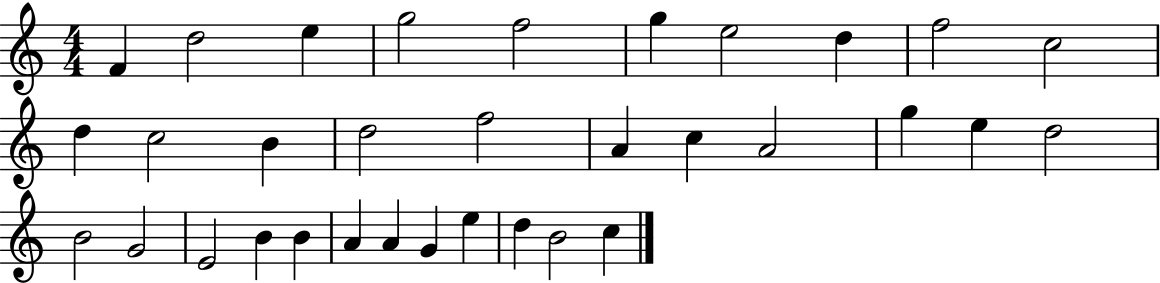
{
  \clef treble
  \numericTimeSignature
  \time 4/4
  \key c \major
  f'4 d''2 e''4 | g''2 f''2 | g''4 e''2 d''4 | f''2 c''2 | \break d''4 c''2 b'4 | d''2 f''2 | a'4 c''4 a'2 | g''4 e''4 d''2 | \break b'2 g'2 | e'2 b'4 b'4 | a'4 a'4 g'4 e''4 | d''4 b'2 c''4 | \break \bar "|."
}